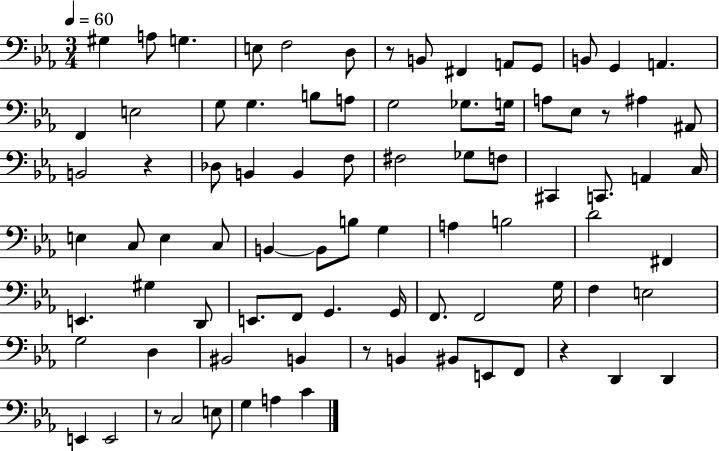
{
  \clef bass
  \numericTimeSignature
  \time 3/4
  \key ees \major
  \tempo 4 = 60
  gis4 a8 g4. | e8 f2 d8 | r8 b,8 fis,4 a,8 g,8 | b,8 g,4 a,4. | \break f,4 e2 | g8 g4. b8 a8 | g2 ges8. g16 | a8 ees8 r8 ais4 ais,8 | \break b,2 r4 | des8 b,4 b,4 f8 | fis2 ges8 f8 | cis,4 c,8. a,4 c16 | \break e4 c8 e4 c8 | b,4~ b,8 b8 g4 | a4 b2 | d'2 fis,4 | \break e,4. gis4 d,8 | e,8. f,8 g,4. g,16 | f,8. f,2 g16 | f4 e2 | \break g2 d4 | bis,2 b,4 | r8 b,4 bis,8 e,8 f,8 | r4 d,4 d,4 | \break e,4 e,2 | r8 c2 e8 | g4 a4 c'4 | \bar "|."
}